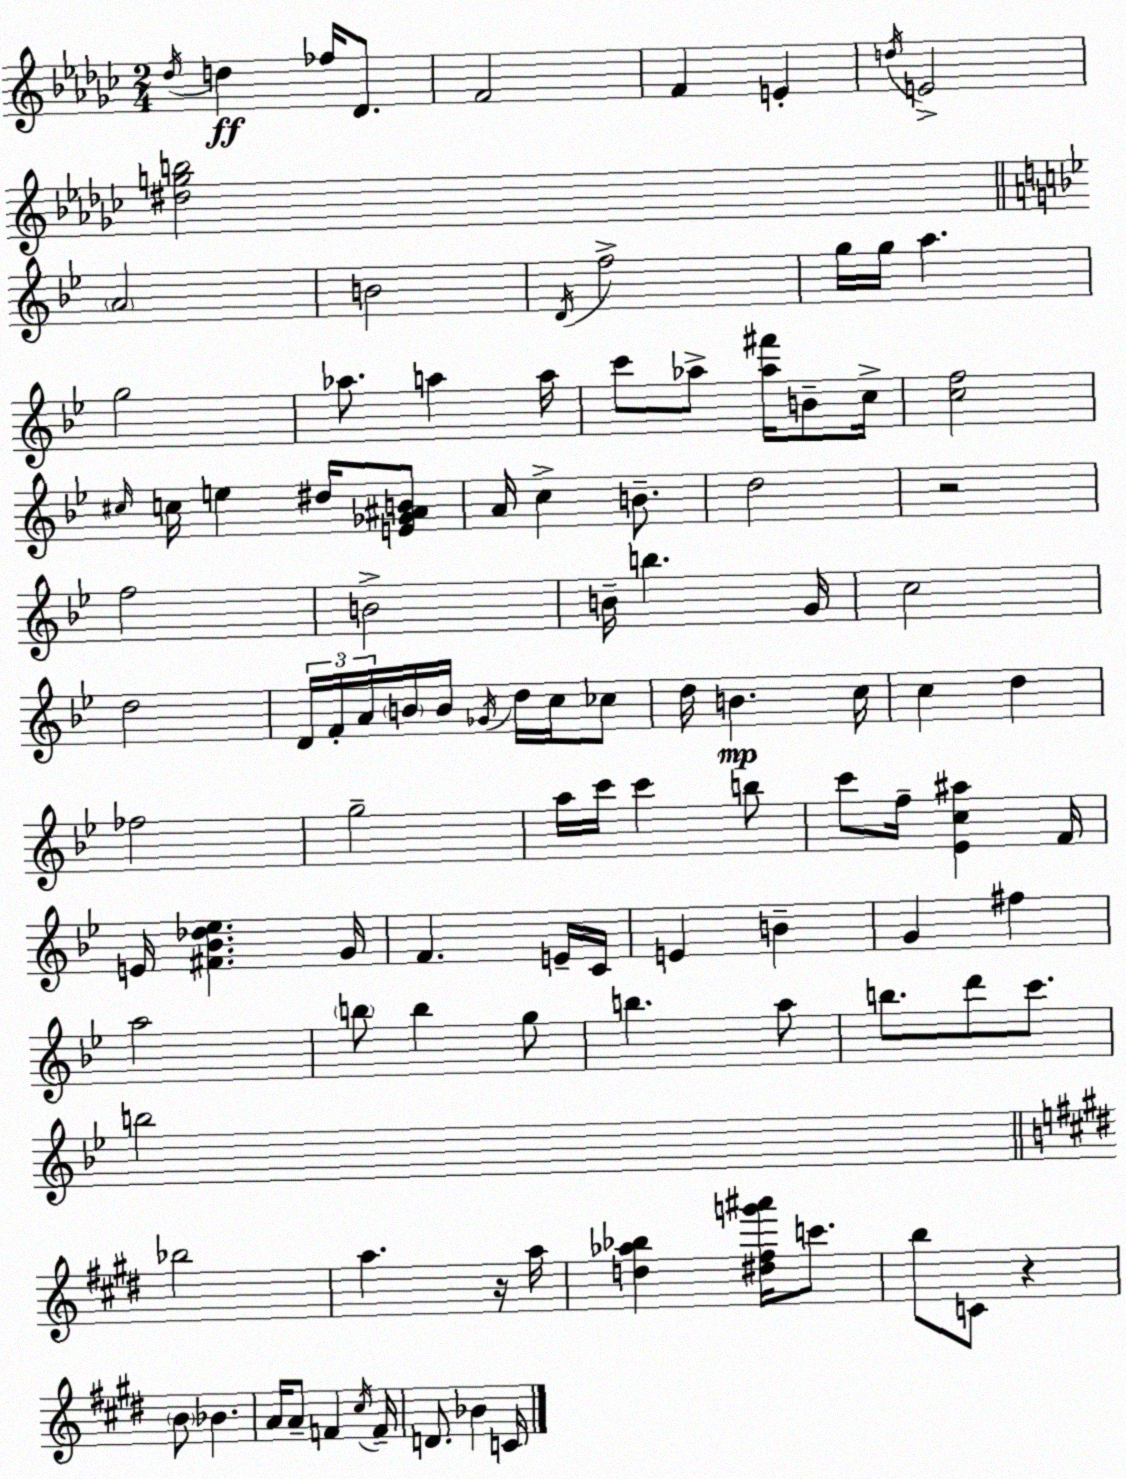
X:1
T:
M:2/4
L:1/8
K:Ebm
{/d/2} !ff!=d2 _f/2 _D3/2 | F4 | F2 .=E2 | {/=d/2} !accent!=E4 |
[^d=g=b]4 ||
K:Gm
A4 | =B4 | {/D/2} !accent!f4 | g/2 g/2 a3 |
g4 | _a3/2 =a2 =a/2 | c' !accent!_a [_a^f']/2 !tenuto!=B !accent!c/2 | [cf]4 |
{^c/2} =c/2 =e2 ^d/2 [=E_G^A=B] | A/2 !accent!c2 !tenuto!=B3/2 | d4 | z4 |
f4 | !accent!=B4 | !tenuto!=B/2 =b3 G/2 | c4 |
d4 | (3D/2 .F/2 A/2 =B/2 =B/2 {/_G/2} d/2 c/2 _c | d/2 !mp!=B3 c/2 | c2 d2 |
_f4 | !tenuto!g4 | a/2 c'/2 c'2 =b | c' !tenuto!f/2 [Ec^a]2 F/2 |
=E/2 [^FB_d_e]3 G/2 | F3 !tenuto!=E/2 C/2 | =E2 !tenuto!=B2 | G2 ^f2 |
a4 | =b =b2 g | =b3 a | =b3/2 d' c'3/2 |
=b4 ||
K:E
_b4 | a3 z/2 a/2 | [=d_a_b]2 [^df=g'^a']/2 =c'3/2 | b =C z2 |
B _B3 | A/2 !tenuto!A =F2 {/c/2} !tenuto!=F/2 | =D3/2 _B2 =C/2 |]